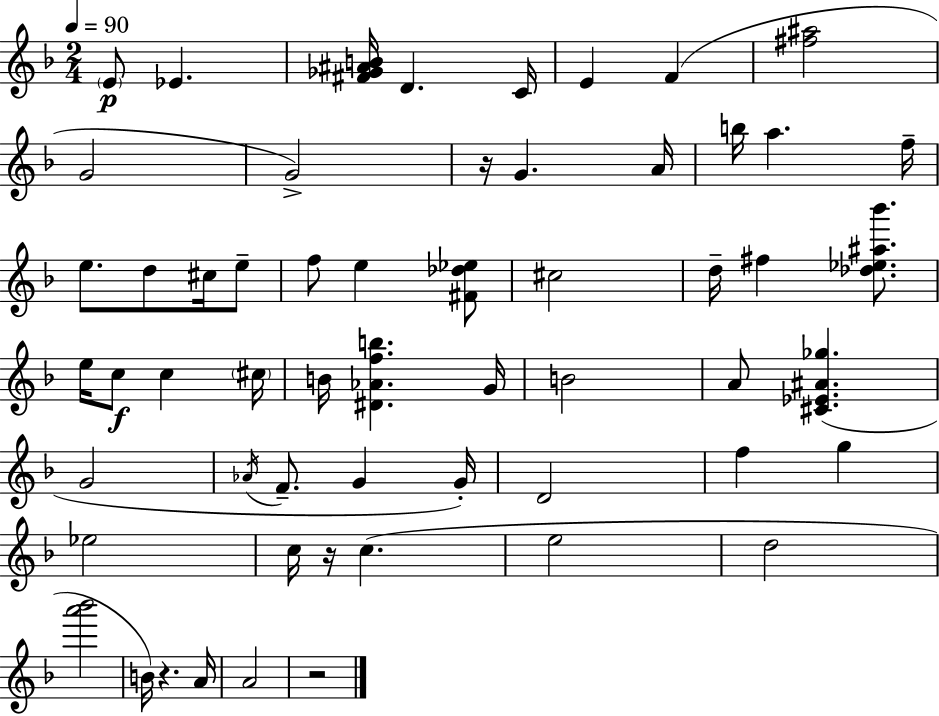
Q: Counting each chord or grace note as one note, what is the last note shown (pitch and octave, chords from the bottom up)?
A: A4